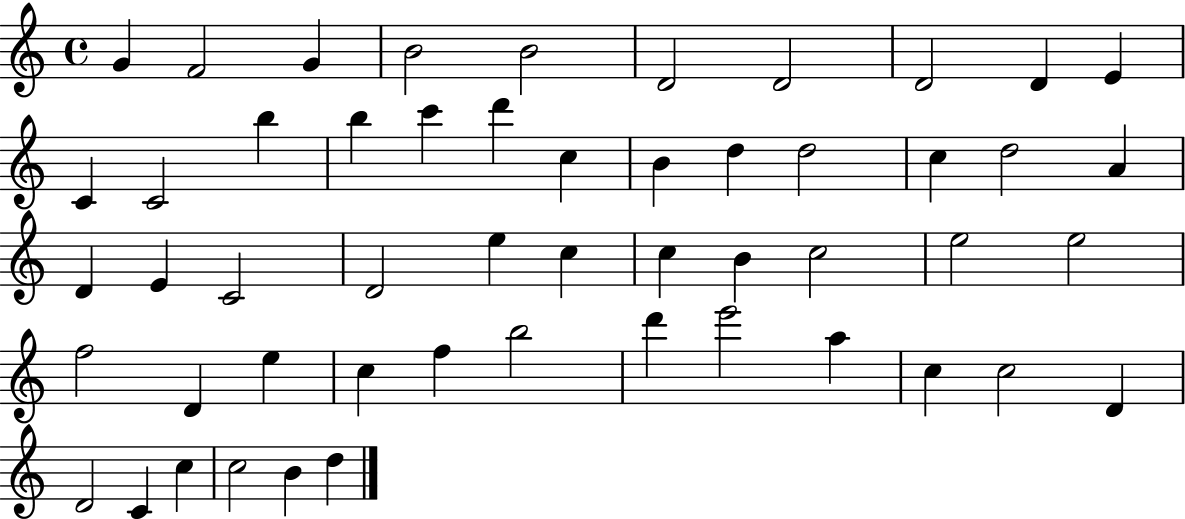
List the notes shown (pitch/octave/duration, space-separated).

G4/q F4/h G4/q B4/h B4/h D4/h D4/h D4/h D4/q E4/q C4/q C4/h B5/q B5/q C6/q D6/q C5/q B4/q D5/q D5/h C5/q D5/h A4/q D4/q E4/q C4/h D4/h E5/q C5/q C5/q B4/q C5/h E5/h E5/h F5/h D4/q E5/q C5/q F5/q B5/h D6/q E6/h A5/q C5/q C5/h D4/q D4/h C4/q C5/q C5/h B4/q D5/q